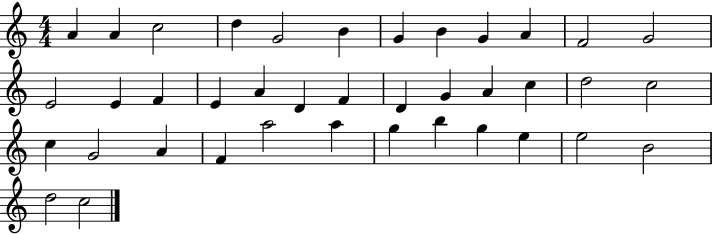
A4/q A4/q C5/h D5/q G4/h B4/q G4/q B4/q G4/q A4/q F4/h G4/h E4/h E4/q F4/q E4/q A4/q D4/q F4/q D4/q G4/q A4/q C5/q D5/h C5/h C5/q G4/h A4/q F4/q A5/h A5/q G5/q B5/q G5/q E5/q E5/h B4/h D5/h C5/h